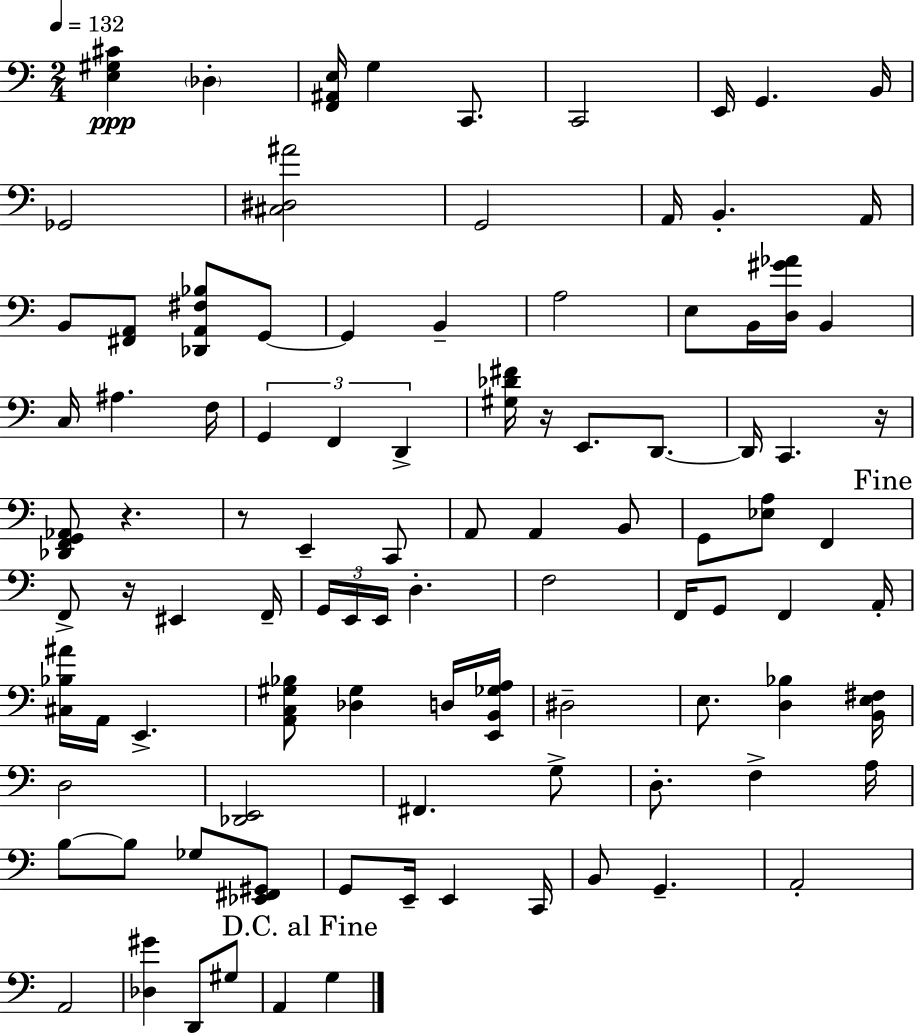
{
  \clef bass
  \numericTimeSignature
  \time 2/4
  \key a \minor
  \tempo 4 = 132
  <e gis cis'>4\ppp \parenthesize des4-. | <f, ais, e>16 g4 c,8. | c,2 | e,16 g,4. b,16 | \break ges,2 | <cis dis ais'>2 | g,2 | a,16 b,4.-. a,16 | \break b,8 <fis, a,>8 <des, a, fis bes>8 g,8~ | g,4 b,4-- | a2 | e8 b,16 <d gis' aes'>16 b,4 | \break c16 ais4. f16 | \tuplet 3/2 { g,4 f,4 d,4-> } | <gis des' fis'>16 r16 e,8. d,8.~ | d,16 c,4. r16 | \break <des, f, g, aes,>8 r4. | r8 e,4-- c,8 | a,8 a,4 b,8 | g,8 <ees a>8 f,4 | \break \once \override Score.RehearsalMark.break-visibility = #begin-of-line-invisible \once \override Score.RehearsalMark.self-alignment-X = #RIGHT \mark "Fine" f,8-> r16 eis,4 f,16-- | \tuplet 3/2 { g,16 e,16 e,16 } d4.-. | f2 | f,16 g,8 f,4 a,16-. | \break <cis bes ais'>16 a,16 e,4.-> | <a, c gis bes>8 <des gis>4 d16 <e, b, ges a>16 | dis2-- | e8. <d bes>4 <b, e fis>16 | \break d2 | <des, e,>2 | fis,4. g8-> | d8.-. f4-> a16 | \break b8~ b8 ges8 <ees, fis, gis,>8 | g,8 e,16-- e,4 c,16 | b,8 g,4.-- | a,2-. | \break a,2 | <des gis'>4 d,8 gis8 | a,4 g4 | \once \override Score.RehearsalMark.break-visibility = #begin-of-line-invisible \once \override Score.RehearsalMark.self-alignment-X = #RIGHT \mark "D.C. al Fine" \bar "|."
}